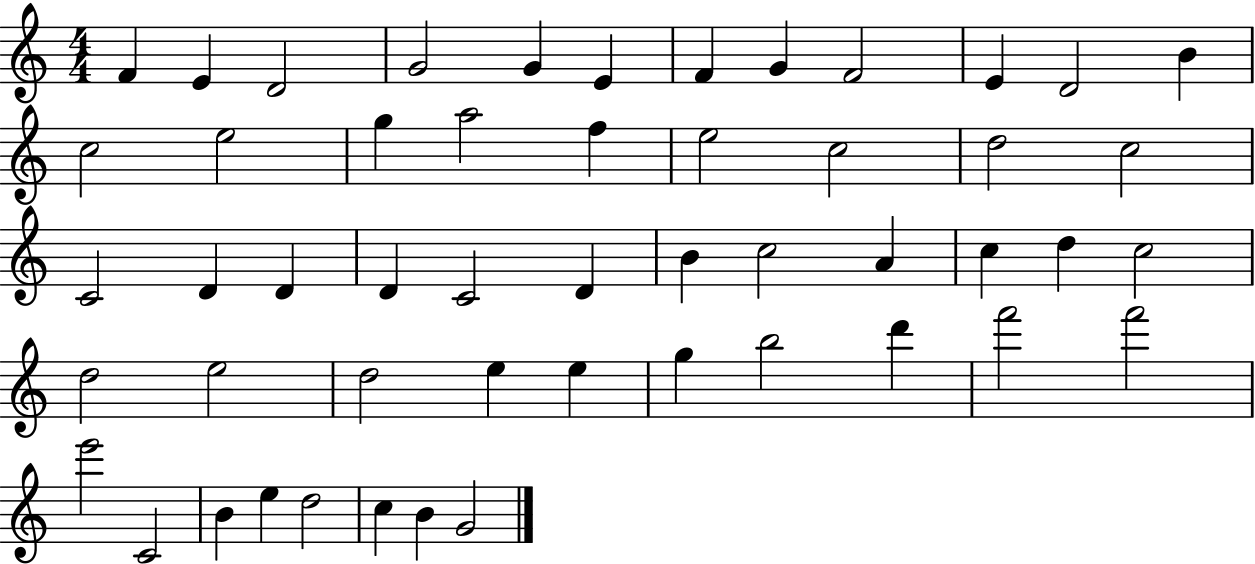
X:1
T:
M:4/4
L:1/8
K:C
F2 E2 D4 | G4 G2 E2 | F2 G2 F4 | E2 D4 B2 |
c4 e4 | g2 a4 f2 | e4 c4 | d4 c4 |
C4 D2 D2 | D2 C4 D2 | B2 c4 A2 | c2 d2 c4 |
d4 e4 | d4 e2 e2 | g2 b4 d'2 | f'4 f'4 |
e'4 C4 | B2 e2 d4 | c2 B2 G4 |]